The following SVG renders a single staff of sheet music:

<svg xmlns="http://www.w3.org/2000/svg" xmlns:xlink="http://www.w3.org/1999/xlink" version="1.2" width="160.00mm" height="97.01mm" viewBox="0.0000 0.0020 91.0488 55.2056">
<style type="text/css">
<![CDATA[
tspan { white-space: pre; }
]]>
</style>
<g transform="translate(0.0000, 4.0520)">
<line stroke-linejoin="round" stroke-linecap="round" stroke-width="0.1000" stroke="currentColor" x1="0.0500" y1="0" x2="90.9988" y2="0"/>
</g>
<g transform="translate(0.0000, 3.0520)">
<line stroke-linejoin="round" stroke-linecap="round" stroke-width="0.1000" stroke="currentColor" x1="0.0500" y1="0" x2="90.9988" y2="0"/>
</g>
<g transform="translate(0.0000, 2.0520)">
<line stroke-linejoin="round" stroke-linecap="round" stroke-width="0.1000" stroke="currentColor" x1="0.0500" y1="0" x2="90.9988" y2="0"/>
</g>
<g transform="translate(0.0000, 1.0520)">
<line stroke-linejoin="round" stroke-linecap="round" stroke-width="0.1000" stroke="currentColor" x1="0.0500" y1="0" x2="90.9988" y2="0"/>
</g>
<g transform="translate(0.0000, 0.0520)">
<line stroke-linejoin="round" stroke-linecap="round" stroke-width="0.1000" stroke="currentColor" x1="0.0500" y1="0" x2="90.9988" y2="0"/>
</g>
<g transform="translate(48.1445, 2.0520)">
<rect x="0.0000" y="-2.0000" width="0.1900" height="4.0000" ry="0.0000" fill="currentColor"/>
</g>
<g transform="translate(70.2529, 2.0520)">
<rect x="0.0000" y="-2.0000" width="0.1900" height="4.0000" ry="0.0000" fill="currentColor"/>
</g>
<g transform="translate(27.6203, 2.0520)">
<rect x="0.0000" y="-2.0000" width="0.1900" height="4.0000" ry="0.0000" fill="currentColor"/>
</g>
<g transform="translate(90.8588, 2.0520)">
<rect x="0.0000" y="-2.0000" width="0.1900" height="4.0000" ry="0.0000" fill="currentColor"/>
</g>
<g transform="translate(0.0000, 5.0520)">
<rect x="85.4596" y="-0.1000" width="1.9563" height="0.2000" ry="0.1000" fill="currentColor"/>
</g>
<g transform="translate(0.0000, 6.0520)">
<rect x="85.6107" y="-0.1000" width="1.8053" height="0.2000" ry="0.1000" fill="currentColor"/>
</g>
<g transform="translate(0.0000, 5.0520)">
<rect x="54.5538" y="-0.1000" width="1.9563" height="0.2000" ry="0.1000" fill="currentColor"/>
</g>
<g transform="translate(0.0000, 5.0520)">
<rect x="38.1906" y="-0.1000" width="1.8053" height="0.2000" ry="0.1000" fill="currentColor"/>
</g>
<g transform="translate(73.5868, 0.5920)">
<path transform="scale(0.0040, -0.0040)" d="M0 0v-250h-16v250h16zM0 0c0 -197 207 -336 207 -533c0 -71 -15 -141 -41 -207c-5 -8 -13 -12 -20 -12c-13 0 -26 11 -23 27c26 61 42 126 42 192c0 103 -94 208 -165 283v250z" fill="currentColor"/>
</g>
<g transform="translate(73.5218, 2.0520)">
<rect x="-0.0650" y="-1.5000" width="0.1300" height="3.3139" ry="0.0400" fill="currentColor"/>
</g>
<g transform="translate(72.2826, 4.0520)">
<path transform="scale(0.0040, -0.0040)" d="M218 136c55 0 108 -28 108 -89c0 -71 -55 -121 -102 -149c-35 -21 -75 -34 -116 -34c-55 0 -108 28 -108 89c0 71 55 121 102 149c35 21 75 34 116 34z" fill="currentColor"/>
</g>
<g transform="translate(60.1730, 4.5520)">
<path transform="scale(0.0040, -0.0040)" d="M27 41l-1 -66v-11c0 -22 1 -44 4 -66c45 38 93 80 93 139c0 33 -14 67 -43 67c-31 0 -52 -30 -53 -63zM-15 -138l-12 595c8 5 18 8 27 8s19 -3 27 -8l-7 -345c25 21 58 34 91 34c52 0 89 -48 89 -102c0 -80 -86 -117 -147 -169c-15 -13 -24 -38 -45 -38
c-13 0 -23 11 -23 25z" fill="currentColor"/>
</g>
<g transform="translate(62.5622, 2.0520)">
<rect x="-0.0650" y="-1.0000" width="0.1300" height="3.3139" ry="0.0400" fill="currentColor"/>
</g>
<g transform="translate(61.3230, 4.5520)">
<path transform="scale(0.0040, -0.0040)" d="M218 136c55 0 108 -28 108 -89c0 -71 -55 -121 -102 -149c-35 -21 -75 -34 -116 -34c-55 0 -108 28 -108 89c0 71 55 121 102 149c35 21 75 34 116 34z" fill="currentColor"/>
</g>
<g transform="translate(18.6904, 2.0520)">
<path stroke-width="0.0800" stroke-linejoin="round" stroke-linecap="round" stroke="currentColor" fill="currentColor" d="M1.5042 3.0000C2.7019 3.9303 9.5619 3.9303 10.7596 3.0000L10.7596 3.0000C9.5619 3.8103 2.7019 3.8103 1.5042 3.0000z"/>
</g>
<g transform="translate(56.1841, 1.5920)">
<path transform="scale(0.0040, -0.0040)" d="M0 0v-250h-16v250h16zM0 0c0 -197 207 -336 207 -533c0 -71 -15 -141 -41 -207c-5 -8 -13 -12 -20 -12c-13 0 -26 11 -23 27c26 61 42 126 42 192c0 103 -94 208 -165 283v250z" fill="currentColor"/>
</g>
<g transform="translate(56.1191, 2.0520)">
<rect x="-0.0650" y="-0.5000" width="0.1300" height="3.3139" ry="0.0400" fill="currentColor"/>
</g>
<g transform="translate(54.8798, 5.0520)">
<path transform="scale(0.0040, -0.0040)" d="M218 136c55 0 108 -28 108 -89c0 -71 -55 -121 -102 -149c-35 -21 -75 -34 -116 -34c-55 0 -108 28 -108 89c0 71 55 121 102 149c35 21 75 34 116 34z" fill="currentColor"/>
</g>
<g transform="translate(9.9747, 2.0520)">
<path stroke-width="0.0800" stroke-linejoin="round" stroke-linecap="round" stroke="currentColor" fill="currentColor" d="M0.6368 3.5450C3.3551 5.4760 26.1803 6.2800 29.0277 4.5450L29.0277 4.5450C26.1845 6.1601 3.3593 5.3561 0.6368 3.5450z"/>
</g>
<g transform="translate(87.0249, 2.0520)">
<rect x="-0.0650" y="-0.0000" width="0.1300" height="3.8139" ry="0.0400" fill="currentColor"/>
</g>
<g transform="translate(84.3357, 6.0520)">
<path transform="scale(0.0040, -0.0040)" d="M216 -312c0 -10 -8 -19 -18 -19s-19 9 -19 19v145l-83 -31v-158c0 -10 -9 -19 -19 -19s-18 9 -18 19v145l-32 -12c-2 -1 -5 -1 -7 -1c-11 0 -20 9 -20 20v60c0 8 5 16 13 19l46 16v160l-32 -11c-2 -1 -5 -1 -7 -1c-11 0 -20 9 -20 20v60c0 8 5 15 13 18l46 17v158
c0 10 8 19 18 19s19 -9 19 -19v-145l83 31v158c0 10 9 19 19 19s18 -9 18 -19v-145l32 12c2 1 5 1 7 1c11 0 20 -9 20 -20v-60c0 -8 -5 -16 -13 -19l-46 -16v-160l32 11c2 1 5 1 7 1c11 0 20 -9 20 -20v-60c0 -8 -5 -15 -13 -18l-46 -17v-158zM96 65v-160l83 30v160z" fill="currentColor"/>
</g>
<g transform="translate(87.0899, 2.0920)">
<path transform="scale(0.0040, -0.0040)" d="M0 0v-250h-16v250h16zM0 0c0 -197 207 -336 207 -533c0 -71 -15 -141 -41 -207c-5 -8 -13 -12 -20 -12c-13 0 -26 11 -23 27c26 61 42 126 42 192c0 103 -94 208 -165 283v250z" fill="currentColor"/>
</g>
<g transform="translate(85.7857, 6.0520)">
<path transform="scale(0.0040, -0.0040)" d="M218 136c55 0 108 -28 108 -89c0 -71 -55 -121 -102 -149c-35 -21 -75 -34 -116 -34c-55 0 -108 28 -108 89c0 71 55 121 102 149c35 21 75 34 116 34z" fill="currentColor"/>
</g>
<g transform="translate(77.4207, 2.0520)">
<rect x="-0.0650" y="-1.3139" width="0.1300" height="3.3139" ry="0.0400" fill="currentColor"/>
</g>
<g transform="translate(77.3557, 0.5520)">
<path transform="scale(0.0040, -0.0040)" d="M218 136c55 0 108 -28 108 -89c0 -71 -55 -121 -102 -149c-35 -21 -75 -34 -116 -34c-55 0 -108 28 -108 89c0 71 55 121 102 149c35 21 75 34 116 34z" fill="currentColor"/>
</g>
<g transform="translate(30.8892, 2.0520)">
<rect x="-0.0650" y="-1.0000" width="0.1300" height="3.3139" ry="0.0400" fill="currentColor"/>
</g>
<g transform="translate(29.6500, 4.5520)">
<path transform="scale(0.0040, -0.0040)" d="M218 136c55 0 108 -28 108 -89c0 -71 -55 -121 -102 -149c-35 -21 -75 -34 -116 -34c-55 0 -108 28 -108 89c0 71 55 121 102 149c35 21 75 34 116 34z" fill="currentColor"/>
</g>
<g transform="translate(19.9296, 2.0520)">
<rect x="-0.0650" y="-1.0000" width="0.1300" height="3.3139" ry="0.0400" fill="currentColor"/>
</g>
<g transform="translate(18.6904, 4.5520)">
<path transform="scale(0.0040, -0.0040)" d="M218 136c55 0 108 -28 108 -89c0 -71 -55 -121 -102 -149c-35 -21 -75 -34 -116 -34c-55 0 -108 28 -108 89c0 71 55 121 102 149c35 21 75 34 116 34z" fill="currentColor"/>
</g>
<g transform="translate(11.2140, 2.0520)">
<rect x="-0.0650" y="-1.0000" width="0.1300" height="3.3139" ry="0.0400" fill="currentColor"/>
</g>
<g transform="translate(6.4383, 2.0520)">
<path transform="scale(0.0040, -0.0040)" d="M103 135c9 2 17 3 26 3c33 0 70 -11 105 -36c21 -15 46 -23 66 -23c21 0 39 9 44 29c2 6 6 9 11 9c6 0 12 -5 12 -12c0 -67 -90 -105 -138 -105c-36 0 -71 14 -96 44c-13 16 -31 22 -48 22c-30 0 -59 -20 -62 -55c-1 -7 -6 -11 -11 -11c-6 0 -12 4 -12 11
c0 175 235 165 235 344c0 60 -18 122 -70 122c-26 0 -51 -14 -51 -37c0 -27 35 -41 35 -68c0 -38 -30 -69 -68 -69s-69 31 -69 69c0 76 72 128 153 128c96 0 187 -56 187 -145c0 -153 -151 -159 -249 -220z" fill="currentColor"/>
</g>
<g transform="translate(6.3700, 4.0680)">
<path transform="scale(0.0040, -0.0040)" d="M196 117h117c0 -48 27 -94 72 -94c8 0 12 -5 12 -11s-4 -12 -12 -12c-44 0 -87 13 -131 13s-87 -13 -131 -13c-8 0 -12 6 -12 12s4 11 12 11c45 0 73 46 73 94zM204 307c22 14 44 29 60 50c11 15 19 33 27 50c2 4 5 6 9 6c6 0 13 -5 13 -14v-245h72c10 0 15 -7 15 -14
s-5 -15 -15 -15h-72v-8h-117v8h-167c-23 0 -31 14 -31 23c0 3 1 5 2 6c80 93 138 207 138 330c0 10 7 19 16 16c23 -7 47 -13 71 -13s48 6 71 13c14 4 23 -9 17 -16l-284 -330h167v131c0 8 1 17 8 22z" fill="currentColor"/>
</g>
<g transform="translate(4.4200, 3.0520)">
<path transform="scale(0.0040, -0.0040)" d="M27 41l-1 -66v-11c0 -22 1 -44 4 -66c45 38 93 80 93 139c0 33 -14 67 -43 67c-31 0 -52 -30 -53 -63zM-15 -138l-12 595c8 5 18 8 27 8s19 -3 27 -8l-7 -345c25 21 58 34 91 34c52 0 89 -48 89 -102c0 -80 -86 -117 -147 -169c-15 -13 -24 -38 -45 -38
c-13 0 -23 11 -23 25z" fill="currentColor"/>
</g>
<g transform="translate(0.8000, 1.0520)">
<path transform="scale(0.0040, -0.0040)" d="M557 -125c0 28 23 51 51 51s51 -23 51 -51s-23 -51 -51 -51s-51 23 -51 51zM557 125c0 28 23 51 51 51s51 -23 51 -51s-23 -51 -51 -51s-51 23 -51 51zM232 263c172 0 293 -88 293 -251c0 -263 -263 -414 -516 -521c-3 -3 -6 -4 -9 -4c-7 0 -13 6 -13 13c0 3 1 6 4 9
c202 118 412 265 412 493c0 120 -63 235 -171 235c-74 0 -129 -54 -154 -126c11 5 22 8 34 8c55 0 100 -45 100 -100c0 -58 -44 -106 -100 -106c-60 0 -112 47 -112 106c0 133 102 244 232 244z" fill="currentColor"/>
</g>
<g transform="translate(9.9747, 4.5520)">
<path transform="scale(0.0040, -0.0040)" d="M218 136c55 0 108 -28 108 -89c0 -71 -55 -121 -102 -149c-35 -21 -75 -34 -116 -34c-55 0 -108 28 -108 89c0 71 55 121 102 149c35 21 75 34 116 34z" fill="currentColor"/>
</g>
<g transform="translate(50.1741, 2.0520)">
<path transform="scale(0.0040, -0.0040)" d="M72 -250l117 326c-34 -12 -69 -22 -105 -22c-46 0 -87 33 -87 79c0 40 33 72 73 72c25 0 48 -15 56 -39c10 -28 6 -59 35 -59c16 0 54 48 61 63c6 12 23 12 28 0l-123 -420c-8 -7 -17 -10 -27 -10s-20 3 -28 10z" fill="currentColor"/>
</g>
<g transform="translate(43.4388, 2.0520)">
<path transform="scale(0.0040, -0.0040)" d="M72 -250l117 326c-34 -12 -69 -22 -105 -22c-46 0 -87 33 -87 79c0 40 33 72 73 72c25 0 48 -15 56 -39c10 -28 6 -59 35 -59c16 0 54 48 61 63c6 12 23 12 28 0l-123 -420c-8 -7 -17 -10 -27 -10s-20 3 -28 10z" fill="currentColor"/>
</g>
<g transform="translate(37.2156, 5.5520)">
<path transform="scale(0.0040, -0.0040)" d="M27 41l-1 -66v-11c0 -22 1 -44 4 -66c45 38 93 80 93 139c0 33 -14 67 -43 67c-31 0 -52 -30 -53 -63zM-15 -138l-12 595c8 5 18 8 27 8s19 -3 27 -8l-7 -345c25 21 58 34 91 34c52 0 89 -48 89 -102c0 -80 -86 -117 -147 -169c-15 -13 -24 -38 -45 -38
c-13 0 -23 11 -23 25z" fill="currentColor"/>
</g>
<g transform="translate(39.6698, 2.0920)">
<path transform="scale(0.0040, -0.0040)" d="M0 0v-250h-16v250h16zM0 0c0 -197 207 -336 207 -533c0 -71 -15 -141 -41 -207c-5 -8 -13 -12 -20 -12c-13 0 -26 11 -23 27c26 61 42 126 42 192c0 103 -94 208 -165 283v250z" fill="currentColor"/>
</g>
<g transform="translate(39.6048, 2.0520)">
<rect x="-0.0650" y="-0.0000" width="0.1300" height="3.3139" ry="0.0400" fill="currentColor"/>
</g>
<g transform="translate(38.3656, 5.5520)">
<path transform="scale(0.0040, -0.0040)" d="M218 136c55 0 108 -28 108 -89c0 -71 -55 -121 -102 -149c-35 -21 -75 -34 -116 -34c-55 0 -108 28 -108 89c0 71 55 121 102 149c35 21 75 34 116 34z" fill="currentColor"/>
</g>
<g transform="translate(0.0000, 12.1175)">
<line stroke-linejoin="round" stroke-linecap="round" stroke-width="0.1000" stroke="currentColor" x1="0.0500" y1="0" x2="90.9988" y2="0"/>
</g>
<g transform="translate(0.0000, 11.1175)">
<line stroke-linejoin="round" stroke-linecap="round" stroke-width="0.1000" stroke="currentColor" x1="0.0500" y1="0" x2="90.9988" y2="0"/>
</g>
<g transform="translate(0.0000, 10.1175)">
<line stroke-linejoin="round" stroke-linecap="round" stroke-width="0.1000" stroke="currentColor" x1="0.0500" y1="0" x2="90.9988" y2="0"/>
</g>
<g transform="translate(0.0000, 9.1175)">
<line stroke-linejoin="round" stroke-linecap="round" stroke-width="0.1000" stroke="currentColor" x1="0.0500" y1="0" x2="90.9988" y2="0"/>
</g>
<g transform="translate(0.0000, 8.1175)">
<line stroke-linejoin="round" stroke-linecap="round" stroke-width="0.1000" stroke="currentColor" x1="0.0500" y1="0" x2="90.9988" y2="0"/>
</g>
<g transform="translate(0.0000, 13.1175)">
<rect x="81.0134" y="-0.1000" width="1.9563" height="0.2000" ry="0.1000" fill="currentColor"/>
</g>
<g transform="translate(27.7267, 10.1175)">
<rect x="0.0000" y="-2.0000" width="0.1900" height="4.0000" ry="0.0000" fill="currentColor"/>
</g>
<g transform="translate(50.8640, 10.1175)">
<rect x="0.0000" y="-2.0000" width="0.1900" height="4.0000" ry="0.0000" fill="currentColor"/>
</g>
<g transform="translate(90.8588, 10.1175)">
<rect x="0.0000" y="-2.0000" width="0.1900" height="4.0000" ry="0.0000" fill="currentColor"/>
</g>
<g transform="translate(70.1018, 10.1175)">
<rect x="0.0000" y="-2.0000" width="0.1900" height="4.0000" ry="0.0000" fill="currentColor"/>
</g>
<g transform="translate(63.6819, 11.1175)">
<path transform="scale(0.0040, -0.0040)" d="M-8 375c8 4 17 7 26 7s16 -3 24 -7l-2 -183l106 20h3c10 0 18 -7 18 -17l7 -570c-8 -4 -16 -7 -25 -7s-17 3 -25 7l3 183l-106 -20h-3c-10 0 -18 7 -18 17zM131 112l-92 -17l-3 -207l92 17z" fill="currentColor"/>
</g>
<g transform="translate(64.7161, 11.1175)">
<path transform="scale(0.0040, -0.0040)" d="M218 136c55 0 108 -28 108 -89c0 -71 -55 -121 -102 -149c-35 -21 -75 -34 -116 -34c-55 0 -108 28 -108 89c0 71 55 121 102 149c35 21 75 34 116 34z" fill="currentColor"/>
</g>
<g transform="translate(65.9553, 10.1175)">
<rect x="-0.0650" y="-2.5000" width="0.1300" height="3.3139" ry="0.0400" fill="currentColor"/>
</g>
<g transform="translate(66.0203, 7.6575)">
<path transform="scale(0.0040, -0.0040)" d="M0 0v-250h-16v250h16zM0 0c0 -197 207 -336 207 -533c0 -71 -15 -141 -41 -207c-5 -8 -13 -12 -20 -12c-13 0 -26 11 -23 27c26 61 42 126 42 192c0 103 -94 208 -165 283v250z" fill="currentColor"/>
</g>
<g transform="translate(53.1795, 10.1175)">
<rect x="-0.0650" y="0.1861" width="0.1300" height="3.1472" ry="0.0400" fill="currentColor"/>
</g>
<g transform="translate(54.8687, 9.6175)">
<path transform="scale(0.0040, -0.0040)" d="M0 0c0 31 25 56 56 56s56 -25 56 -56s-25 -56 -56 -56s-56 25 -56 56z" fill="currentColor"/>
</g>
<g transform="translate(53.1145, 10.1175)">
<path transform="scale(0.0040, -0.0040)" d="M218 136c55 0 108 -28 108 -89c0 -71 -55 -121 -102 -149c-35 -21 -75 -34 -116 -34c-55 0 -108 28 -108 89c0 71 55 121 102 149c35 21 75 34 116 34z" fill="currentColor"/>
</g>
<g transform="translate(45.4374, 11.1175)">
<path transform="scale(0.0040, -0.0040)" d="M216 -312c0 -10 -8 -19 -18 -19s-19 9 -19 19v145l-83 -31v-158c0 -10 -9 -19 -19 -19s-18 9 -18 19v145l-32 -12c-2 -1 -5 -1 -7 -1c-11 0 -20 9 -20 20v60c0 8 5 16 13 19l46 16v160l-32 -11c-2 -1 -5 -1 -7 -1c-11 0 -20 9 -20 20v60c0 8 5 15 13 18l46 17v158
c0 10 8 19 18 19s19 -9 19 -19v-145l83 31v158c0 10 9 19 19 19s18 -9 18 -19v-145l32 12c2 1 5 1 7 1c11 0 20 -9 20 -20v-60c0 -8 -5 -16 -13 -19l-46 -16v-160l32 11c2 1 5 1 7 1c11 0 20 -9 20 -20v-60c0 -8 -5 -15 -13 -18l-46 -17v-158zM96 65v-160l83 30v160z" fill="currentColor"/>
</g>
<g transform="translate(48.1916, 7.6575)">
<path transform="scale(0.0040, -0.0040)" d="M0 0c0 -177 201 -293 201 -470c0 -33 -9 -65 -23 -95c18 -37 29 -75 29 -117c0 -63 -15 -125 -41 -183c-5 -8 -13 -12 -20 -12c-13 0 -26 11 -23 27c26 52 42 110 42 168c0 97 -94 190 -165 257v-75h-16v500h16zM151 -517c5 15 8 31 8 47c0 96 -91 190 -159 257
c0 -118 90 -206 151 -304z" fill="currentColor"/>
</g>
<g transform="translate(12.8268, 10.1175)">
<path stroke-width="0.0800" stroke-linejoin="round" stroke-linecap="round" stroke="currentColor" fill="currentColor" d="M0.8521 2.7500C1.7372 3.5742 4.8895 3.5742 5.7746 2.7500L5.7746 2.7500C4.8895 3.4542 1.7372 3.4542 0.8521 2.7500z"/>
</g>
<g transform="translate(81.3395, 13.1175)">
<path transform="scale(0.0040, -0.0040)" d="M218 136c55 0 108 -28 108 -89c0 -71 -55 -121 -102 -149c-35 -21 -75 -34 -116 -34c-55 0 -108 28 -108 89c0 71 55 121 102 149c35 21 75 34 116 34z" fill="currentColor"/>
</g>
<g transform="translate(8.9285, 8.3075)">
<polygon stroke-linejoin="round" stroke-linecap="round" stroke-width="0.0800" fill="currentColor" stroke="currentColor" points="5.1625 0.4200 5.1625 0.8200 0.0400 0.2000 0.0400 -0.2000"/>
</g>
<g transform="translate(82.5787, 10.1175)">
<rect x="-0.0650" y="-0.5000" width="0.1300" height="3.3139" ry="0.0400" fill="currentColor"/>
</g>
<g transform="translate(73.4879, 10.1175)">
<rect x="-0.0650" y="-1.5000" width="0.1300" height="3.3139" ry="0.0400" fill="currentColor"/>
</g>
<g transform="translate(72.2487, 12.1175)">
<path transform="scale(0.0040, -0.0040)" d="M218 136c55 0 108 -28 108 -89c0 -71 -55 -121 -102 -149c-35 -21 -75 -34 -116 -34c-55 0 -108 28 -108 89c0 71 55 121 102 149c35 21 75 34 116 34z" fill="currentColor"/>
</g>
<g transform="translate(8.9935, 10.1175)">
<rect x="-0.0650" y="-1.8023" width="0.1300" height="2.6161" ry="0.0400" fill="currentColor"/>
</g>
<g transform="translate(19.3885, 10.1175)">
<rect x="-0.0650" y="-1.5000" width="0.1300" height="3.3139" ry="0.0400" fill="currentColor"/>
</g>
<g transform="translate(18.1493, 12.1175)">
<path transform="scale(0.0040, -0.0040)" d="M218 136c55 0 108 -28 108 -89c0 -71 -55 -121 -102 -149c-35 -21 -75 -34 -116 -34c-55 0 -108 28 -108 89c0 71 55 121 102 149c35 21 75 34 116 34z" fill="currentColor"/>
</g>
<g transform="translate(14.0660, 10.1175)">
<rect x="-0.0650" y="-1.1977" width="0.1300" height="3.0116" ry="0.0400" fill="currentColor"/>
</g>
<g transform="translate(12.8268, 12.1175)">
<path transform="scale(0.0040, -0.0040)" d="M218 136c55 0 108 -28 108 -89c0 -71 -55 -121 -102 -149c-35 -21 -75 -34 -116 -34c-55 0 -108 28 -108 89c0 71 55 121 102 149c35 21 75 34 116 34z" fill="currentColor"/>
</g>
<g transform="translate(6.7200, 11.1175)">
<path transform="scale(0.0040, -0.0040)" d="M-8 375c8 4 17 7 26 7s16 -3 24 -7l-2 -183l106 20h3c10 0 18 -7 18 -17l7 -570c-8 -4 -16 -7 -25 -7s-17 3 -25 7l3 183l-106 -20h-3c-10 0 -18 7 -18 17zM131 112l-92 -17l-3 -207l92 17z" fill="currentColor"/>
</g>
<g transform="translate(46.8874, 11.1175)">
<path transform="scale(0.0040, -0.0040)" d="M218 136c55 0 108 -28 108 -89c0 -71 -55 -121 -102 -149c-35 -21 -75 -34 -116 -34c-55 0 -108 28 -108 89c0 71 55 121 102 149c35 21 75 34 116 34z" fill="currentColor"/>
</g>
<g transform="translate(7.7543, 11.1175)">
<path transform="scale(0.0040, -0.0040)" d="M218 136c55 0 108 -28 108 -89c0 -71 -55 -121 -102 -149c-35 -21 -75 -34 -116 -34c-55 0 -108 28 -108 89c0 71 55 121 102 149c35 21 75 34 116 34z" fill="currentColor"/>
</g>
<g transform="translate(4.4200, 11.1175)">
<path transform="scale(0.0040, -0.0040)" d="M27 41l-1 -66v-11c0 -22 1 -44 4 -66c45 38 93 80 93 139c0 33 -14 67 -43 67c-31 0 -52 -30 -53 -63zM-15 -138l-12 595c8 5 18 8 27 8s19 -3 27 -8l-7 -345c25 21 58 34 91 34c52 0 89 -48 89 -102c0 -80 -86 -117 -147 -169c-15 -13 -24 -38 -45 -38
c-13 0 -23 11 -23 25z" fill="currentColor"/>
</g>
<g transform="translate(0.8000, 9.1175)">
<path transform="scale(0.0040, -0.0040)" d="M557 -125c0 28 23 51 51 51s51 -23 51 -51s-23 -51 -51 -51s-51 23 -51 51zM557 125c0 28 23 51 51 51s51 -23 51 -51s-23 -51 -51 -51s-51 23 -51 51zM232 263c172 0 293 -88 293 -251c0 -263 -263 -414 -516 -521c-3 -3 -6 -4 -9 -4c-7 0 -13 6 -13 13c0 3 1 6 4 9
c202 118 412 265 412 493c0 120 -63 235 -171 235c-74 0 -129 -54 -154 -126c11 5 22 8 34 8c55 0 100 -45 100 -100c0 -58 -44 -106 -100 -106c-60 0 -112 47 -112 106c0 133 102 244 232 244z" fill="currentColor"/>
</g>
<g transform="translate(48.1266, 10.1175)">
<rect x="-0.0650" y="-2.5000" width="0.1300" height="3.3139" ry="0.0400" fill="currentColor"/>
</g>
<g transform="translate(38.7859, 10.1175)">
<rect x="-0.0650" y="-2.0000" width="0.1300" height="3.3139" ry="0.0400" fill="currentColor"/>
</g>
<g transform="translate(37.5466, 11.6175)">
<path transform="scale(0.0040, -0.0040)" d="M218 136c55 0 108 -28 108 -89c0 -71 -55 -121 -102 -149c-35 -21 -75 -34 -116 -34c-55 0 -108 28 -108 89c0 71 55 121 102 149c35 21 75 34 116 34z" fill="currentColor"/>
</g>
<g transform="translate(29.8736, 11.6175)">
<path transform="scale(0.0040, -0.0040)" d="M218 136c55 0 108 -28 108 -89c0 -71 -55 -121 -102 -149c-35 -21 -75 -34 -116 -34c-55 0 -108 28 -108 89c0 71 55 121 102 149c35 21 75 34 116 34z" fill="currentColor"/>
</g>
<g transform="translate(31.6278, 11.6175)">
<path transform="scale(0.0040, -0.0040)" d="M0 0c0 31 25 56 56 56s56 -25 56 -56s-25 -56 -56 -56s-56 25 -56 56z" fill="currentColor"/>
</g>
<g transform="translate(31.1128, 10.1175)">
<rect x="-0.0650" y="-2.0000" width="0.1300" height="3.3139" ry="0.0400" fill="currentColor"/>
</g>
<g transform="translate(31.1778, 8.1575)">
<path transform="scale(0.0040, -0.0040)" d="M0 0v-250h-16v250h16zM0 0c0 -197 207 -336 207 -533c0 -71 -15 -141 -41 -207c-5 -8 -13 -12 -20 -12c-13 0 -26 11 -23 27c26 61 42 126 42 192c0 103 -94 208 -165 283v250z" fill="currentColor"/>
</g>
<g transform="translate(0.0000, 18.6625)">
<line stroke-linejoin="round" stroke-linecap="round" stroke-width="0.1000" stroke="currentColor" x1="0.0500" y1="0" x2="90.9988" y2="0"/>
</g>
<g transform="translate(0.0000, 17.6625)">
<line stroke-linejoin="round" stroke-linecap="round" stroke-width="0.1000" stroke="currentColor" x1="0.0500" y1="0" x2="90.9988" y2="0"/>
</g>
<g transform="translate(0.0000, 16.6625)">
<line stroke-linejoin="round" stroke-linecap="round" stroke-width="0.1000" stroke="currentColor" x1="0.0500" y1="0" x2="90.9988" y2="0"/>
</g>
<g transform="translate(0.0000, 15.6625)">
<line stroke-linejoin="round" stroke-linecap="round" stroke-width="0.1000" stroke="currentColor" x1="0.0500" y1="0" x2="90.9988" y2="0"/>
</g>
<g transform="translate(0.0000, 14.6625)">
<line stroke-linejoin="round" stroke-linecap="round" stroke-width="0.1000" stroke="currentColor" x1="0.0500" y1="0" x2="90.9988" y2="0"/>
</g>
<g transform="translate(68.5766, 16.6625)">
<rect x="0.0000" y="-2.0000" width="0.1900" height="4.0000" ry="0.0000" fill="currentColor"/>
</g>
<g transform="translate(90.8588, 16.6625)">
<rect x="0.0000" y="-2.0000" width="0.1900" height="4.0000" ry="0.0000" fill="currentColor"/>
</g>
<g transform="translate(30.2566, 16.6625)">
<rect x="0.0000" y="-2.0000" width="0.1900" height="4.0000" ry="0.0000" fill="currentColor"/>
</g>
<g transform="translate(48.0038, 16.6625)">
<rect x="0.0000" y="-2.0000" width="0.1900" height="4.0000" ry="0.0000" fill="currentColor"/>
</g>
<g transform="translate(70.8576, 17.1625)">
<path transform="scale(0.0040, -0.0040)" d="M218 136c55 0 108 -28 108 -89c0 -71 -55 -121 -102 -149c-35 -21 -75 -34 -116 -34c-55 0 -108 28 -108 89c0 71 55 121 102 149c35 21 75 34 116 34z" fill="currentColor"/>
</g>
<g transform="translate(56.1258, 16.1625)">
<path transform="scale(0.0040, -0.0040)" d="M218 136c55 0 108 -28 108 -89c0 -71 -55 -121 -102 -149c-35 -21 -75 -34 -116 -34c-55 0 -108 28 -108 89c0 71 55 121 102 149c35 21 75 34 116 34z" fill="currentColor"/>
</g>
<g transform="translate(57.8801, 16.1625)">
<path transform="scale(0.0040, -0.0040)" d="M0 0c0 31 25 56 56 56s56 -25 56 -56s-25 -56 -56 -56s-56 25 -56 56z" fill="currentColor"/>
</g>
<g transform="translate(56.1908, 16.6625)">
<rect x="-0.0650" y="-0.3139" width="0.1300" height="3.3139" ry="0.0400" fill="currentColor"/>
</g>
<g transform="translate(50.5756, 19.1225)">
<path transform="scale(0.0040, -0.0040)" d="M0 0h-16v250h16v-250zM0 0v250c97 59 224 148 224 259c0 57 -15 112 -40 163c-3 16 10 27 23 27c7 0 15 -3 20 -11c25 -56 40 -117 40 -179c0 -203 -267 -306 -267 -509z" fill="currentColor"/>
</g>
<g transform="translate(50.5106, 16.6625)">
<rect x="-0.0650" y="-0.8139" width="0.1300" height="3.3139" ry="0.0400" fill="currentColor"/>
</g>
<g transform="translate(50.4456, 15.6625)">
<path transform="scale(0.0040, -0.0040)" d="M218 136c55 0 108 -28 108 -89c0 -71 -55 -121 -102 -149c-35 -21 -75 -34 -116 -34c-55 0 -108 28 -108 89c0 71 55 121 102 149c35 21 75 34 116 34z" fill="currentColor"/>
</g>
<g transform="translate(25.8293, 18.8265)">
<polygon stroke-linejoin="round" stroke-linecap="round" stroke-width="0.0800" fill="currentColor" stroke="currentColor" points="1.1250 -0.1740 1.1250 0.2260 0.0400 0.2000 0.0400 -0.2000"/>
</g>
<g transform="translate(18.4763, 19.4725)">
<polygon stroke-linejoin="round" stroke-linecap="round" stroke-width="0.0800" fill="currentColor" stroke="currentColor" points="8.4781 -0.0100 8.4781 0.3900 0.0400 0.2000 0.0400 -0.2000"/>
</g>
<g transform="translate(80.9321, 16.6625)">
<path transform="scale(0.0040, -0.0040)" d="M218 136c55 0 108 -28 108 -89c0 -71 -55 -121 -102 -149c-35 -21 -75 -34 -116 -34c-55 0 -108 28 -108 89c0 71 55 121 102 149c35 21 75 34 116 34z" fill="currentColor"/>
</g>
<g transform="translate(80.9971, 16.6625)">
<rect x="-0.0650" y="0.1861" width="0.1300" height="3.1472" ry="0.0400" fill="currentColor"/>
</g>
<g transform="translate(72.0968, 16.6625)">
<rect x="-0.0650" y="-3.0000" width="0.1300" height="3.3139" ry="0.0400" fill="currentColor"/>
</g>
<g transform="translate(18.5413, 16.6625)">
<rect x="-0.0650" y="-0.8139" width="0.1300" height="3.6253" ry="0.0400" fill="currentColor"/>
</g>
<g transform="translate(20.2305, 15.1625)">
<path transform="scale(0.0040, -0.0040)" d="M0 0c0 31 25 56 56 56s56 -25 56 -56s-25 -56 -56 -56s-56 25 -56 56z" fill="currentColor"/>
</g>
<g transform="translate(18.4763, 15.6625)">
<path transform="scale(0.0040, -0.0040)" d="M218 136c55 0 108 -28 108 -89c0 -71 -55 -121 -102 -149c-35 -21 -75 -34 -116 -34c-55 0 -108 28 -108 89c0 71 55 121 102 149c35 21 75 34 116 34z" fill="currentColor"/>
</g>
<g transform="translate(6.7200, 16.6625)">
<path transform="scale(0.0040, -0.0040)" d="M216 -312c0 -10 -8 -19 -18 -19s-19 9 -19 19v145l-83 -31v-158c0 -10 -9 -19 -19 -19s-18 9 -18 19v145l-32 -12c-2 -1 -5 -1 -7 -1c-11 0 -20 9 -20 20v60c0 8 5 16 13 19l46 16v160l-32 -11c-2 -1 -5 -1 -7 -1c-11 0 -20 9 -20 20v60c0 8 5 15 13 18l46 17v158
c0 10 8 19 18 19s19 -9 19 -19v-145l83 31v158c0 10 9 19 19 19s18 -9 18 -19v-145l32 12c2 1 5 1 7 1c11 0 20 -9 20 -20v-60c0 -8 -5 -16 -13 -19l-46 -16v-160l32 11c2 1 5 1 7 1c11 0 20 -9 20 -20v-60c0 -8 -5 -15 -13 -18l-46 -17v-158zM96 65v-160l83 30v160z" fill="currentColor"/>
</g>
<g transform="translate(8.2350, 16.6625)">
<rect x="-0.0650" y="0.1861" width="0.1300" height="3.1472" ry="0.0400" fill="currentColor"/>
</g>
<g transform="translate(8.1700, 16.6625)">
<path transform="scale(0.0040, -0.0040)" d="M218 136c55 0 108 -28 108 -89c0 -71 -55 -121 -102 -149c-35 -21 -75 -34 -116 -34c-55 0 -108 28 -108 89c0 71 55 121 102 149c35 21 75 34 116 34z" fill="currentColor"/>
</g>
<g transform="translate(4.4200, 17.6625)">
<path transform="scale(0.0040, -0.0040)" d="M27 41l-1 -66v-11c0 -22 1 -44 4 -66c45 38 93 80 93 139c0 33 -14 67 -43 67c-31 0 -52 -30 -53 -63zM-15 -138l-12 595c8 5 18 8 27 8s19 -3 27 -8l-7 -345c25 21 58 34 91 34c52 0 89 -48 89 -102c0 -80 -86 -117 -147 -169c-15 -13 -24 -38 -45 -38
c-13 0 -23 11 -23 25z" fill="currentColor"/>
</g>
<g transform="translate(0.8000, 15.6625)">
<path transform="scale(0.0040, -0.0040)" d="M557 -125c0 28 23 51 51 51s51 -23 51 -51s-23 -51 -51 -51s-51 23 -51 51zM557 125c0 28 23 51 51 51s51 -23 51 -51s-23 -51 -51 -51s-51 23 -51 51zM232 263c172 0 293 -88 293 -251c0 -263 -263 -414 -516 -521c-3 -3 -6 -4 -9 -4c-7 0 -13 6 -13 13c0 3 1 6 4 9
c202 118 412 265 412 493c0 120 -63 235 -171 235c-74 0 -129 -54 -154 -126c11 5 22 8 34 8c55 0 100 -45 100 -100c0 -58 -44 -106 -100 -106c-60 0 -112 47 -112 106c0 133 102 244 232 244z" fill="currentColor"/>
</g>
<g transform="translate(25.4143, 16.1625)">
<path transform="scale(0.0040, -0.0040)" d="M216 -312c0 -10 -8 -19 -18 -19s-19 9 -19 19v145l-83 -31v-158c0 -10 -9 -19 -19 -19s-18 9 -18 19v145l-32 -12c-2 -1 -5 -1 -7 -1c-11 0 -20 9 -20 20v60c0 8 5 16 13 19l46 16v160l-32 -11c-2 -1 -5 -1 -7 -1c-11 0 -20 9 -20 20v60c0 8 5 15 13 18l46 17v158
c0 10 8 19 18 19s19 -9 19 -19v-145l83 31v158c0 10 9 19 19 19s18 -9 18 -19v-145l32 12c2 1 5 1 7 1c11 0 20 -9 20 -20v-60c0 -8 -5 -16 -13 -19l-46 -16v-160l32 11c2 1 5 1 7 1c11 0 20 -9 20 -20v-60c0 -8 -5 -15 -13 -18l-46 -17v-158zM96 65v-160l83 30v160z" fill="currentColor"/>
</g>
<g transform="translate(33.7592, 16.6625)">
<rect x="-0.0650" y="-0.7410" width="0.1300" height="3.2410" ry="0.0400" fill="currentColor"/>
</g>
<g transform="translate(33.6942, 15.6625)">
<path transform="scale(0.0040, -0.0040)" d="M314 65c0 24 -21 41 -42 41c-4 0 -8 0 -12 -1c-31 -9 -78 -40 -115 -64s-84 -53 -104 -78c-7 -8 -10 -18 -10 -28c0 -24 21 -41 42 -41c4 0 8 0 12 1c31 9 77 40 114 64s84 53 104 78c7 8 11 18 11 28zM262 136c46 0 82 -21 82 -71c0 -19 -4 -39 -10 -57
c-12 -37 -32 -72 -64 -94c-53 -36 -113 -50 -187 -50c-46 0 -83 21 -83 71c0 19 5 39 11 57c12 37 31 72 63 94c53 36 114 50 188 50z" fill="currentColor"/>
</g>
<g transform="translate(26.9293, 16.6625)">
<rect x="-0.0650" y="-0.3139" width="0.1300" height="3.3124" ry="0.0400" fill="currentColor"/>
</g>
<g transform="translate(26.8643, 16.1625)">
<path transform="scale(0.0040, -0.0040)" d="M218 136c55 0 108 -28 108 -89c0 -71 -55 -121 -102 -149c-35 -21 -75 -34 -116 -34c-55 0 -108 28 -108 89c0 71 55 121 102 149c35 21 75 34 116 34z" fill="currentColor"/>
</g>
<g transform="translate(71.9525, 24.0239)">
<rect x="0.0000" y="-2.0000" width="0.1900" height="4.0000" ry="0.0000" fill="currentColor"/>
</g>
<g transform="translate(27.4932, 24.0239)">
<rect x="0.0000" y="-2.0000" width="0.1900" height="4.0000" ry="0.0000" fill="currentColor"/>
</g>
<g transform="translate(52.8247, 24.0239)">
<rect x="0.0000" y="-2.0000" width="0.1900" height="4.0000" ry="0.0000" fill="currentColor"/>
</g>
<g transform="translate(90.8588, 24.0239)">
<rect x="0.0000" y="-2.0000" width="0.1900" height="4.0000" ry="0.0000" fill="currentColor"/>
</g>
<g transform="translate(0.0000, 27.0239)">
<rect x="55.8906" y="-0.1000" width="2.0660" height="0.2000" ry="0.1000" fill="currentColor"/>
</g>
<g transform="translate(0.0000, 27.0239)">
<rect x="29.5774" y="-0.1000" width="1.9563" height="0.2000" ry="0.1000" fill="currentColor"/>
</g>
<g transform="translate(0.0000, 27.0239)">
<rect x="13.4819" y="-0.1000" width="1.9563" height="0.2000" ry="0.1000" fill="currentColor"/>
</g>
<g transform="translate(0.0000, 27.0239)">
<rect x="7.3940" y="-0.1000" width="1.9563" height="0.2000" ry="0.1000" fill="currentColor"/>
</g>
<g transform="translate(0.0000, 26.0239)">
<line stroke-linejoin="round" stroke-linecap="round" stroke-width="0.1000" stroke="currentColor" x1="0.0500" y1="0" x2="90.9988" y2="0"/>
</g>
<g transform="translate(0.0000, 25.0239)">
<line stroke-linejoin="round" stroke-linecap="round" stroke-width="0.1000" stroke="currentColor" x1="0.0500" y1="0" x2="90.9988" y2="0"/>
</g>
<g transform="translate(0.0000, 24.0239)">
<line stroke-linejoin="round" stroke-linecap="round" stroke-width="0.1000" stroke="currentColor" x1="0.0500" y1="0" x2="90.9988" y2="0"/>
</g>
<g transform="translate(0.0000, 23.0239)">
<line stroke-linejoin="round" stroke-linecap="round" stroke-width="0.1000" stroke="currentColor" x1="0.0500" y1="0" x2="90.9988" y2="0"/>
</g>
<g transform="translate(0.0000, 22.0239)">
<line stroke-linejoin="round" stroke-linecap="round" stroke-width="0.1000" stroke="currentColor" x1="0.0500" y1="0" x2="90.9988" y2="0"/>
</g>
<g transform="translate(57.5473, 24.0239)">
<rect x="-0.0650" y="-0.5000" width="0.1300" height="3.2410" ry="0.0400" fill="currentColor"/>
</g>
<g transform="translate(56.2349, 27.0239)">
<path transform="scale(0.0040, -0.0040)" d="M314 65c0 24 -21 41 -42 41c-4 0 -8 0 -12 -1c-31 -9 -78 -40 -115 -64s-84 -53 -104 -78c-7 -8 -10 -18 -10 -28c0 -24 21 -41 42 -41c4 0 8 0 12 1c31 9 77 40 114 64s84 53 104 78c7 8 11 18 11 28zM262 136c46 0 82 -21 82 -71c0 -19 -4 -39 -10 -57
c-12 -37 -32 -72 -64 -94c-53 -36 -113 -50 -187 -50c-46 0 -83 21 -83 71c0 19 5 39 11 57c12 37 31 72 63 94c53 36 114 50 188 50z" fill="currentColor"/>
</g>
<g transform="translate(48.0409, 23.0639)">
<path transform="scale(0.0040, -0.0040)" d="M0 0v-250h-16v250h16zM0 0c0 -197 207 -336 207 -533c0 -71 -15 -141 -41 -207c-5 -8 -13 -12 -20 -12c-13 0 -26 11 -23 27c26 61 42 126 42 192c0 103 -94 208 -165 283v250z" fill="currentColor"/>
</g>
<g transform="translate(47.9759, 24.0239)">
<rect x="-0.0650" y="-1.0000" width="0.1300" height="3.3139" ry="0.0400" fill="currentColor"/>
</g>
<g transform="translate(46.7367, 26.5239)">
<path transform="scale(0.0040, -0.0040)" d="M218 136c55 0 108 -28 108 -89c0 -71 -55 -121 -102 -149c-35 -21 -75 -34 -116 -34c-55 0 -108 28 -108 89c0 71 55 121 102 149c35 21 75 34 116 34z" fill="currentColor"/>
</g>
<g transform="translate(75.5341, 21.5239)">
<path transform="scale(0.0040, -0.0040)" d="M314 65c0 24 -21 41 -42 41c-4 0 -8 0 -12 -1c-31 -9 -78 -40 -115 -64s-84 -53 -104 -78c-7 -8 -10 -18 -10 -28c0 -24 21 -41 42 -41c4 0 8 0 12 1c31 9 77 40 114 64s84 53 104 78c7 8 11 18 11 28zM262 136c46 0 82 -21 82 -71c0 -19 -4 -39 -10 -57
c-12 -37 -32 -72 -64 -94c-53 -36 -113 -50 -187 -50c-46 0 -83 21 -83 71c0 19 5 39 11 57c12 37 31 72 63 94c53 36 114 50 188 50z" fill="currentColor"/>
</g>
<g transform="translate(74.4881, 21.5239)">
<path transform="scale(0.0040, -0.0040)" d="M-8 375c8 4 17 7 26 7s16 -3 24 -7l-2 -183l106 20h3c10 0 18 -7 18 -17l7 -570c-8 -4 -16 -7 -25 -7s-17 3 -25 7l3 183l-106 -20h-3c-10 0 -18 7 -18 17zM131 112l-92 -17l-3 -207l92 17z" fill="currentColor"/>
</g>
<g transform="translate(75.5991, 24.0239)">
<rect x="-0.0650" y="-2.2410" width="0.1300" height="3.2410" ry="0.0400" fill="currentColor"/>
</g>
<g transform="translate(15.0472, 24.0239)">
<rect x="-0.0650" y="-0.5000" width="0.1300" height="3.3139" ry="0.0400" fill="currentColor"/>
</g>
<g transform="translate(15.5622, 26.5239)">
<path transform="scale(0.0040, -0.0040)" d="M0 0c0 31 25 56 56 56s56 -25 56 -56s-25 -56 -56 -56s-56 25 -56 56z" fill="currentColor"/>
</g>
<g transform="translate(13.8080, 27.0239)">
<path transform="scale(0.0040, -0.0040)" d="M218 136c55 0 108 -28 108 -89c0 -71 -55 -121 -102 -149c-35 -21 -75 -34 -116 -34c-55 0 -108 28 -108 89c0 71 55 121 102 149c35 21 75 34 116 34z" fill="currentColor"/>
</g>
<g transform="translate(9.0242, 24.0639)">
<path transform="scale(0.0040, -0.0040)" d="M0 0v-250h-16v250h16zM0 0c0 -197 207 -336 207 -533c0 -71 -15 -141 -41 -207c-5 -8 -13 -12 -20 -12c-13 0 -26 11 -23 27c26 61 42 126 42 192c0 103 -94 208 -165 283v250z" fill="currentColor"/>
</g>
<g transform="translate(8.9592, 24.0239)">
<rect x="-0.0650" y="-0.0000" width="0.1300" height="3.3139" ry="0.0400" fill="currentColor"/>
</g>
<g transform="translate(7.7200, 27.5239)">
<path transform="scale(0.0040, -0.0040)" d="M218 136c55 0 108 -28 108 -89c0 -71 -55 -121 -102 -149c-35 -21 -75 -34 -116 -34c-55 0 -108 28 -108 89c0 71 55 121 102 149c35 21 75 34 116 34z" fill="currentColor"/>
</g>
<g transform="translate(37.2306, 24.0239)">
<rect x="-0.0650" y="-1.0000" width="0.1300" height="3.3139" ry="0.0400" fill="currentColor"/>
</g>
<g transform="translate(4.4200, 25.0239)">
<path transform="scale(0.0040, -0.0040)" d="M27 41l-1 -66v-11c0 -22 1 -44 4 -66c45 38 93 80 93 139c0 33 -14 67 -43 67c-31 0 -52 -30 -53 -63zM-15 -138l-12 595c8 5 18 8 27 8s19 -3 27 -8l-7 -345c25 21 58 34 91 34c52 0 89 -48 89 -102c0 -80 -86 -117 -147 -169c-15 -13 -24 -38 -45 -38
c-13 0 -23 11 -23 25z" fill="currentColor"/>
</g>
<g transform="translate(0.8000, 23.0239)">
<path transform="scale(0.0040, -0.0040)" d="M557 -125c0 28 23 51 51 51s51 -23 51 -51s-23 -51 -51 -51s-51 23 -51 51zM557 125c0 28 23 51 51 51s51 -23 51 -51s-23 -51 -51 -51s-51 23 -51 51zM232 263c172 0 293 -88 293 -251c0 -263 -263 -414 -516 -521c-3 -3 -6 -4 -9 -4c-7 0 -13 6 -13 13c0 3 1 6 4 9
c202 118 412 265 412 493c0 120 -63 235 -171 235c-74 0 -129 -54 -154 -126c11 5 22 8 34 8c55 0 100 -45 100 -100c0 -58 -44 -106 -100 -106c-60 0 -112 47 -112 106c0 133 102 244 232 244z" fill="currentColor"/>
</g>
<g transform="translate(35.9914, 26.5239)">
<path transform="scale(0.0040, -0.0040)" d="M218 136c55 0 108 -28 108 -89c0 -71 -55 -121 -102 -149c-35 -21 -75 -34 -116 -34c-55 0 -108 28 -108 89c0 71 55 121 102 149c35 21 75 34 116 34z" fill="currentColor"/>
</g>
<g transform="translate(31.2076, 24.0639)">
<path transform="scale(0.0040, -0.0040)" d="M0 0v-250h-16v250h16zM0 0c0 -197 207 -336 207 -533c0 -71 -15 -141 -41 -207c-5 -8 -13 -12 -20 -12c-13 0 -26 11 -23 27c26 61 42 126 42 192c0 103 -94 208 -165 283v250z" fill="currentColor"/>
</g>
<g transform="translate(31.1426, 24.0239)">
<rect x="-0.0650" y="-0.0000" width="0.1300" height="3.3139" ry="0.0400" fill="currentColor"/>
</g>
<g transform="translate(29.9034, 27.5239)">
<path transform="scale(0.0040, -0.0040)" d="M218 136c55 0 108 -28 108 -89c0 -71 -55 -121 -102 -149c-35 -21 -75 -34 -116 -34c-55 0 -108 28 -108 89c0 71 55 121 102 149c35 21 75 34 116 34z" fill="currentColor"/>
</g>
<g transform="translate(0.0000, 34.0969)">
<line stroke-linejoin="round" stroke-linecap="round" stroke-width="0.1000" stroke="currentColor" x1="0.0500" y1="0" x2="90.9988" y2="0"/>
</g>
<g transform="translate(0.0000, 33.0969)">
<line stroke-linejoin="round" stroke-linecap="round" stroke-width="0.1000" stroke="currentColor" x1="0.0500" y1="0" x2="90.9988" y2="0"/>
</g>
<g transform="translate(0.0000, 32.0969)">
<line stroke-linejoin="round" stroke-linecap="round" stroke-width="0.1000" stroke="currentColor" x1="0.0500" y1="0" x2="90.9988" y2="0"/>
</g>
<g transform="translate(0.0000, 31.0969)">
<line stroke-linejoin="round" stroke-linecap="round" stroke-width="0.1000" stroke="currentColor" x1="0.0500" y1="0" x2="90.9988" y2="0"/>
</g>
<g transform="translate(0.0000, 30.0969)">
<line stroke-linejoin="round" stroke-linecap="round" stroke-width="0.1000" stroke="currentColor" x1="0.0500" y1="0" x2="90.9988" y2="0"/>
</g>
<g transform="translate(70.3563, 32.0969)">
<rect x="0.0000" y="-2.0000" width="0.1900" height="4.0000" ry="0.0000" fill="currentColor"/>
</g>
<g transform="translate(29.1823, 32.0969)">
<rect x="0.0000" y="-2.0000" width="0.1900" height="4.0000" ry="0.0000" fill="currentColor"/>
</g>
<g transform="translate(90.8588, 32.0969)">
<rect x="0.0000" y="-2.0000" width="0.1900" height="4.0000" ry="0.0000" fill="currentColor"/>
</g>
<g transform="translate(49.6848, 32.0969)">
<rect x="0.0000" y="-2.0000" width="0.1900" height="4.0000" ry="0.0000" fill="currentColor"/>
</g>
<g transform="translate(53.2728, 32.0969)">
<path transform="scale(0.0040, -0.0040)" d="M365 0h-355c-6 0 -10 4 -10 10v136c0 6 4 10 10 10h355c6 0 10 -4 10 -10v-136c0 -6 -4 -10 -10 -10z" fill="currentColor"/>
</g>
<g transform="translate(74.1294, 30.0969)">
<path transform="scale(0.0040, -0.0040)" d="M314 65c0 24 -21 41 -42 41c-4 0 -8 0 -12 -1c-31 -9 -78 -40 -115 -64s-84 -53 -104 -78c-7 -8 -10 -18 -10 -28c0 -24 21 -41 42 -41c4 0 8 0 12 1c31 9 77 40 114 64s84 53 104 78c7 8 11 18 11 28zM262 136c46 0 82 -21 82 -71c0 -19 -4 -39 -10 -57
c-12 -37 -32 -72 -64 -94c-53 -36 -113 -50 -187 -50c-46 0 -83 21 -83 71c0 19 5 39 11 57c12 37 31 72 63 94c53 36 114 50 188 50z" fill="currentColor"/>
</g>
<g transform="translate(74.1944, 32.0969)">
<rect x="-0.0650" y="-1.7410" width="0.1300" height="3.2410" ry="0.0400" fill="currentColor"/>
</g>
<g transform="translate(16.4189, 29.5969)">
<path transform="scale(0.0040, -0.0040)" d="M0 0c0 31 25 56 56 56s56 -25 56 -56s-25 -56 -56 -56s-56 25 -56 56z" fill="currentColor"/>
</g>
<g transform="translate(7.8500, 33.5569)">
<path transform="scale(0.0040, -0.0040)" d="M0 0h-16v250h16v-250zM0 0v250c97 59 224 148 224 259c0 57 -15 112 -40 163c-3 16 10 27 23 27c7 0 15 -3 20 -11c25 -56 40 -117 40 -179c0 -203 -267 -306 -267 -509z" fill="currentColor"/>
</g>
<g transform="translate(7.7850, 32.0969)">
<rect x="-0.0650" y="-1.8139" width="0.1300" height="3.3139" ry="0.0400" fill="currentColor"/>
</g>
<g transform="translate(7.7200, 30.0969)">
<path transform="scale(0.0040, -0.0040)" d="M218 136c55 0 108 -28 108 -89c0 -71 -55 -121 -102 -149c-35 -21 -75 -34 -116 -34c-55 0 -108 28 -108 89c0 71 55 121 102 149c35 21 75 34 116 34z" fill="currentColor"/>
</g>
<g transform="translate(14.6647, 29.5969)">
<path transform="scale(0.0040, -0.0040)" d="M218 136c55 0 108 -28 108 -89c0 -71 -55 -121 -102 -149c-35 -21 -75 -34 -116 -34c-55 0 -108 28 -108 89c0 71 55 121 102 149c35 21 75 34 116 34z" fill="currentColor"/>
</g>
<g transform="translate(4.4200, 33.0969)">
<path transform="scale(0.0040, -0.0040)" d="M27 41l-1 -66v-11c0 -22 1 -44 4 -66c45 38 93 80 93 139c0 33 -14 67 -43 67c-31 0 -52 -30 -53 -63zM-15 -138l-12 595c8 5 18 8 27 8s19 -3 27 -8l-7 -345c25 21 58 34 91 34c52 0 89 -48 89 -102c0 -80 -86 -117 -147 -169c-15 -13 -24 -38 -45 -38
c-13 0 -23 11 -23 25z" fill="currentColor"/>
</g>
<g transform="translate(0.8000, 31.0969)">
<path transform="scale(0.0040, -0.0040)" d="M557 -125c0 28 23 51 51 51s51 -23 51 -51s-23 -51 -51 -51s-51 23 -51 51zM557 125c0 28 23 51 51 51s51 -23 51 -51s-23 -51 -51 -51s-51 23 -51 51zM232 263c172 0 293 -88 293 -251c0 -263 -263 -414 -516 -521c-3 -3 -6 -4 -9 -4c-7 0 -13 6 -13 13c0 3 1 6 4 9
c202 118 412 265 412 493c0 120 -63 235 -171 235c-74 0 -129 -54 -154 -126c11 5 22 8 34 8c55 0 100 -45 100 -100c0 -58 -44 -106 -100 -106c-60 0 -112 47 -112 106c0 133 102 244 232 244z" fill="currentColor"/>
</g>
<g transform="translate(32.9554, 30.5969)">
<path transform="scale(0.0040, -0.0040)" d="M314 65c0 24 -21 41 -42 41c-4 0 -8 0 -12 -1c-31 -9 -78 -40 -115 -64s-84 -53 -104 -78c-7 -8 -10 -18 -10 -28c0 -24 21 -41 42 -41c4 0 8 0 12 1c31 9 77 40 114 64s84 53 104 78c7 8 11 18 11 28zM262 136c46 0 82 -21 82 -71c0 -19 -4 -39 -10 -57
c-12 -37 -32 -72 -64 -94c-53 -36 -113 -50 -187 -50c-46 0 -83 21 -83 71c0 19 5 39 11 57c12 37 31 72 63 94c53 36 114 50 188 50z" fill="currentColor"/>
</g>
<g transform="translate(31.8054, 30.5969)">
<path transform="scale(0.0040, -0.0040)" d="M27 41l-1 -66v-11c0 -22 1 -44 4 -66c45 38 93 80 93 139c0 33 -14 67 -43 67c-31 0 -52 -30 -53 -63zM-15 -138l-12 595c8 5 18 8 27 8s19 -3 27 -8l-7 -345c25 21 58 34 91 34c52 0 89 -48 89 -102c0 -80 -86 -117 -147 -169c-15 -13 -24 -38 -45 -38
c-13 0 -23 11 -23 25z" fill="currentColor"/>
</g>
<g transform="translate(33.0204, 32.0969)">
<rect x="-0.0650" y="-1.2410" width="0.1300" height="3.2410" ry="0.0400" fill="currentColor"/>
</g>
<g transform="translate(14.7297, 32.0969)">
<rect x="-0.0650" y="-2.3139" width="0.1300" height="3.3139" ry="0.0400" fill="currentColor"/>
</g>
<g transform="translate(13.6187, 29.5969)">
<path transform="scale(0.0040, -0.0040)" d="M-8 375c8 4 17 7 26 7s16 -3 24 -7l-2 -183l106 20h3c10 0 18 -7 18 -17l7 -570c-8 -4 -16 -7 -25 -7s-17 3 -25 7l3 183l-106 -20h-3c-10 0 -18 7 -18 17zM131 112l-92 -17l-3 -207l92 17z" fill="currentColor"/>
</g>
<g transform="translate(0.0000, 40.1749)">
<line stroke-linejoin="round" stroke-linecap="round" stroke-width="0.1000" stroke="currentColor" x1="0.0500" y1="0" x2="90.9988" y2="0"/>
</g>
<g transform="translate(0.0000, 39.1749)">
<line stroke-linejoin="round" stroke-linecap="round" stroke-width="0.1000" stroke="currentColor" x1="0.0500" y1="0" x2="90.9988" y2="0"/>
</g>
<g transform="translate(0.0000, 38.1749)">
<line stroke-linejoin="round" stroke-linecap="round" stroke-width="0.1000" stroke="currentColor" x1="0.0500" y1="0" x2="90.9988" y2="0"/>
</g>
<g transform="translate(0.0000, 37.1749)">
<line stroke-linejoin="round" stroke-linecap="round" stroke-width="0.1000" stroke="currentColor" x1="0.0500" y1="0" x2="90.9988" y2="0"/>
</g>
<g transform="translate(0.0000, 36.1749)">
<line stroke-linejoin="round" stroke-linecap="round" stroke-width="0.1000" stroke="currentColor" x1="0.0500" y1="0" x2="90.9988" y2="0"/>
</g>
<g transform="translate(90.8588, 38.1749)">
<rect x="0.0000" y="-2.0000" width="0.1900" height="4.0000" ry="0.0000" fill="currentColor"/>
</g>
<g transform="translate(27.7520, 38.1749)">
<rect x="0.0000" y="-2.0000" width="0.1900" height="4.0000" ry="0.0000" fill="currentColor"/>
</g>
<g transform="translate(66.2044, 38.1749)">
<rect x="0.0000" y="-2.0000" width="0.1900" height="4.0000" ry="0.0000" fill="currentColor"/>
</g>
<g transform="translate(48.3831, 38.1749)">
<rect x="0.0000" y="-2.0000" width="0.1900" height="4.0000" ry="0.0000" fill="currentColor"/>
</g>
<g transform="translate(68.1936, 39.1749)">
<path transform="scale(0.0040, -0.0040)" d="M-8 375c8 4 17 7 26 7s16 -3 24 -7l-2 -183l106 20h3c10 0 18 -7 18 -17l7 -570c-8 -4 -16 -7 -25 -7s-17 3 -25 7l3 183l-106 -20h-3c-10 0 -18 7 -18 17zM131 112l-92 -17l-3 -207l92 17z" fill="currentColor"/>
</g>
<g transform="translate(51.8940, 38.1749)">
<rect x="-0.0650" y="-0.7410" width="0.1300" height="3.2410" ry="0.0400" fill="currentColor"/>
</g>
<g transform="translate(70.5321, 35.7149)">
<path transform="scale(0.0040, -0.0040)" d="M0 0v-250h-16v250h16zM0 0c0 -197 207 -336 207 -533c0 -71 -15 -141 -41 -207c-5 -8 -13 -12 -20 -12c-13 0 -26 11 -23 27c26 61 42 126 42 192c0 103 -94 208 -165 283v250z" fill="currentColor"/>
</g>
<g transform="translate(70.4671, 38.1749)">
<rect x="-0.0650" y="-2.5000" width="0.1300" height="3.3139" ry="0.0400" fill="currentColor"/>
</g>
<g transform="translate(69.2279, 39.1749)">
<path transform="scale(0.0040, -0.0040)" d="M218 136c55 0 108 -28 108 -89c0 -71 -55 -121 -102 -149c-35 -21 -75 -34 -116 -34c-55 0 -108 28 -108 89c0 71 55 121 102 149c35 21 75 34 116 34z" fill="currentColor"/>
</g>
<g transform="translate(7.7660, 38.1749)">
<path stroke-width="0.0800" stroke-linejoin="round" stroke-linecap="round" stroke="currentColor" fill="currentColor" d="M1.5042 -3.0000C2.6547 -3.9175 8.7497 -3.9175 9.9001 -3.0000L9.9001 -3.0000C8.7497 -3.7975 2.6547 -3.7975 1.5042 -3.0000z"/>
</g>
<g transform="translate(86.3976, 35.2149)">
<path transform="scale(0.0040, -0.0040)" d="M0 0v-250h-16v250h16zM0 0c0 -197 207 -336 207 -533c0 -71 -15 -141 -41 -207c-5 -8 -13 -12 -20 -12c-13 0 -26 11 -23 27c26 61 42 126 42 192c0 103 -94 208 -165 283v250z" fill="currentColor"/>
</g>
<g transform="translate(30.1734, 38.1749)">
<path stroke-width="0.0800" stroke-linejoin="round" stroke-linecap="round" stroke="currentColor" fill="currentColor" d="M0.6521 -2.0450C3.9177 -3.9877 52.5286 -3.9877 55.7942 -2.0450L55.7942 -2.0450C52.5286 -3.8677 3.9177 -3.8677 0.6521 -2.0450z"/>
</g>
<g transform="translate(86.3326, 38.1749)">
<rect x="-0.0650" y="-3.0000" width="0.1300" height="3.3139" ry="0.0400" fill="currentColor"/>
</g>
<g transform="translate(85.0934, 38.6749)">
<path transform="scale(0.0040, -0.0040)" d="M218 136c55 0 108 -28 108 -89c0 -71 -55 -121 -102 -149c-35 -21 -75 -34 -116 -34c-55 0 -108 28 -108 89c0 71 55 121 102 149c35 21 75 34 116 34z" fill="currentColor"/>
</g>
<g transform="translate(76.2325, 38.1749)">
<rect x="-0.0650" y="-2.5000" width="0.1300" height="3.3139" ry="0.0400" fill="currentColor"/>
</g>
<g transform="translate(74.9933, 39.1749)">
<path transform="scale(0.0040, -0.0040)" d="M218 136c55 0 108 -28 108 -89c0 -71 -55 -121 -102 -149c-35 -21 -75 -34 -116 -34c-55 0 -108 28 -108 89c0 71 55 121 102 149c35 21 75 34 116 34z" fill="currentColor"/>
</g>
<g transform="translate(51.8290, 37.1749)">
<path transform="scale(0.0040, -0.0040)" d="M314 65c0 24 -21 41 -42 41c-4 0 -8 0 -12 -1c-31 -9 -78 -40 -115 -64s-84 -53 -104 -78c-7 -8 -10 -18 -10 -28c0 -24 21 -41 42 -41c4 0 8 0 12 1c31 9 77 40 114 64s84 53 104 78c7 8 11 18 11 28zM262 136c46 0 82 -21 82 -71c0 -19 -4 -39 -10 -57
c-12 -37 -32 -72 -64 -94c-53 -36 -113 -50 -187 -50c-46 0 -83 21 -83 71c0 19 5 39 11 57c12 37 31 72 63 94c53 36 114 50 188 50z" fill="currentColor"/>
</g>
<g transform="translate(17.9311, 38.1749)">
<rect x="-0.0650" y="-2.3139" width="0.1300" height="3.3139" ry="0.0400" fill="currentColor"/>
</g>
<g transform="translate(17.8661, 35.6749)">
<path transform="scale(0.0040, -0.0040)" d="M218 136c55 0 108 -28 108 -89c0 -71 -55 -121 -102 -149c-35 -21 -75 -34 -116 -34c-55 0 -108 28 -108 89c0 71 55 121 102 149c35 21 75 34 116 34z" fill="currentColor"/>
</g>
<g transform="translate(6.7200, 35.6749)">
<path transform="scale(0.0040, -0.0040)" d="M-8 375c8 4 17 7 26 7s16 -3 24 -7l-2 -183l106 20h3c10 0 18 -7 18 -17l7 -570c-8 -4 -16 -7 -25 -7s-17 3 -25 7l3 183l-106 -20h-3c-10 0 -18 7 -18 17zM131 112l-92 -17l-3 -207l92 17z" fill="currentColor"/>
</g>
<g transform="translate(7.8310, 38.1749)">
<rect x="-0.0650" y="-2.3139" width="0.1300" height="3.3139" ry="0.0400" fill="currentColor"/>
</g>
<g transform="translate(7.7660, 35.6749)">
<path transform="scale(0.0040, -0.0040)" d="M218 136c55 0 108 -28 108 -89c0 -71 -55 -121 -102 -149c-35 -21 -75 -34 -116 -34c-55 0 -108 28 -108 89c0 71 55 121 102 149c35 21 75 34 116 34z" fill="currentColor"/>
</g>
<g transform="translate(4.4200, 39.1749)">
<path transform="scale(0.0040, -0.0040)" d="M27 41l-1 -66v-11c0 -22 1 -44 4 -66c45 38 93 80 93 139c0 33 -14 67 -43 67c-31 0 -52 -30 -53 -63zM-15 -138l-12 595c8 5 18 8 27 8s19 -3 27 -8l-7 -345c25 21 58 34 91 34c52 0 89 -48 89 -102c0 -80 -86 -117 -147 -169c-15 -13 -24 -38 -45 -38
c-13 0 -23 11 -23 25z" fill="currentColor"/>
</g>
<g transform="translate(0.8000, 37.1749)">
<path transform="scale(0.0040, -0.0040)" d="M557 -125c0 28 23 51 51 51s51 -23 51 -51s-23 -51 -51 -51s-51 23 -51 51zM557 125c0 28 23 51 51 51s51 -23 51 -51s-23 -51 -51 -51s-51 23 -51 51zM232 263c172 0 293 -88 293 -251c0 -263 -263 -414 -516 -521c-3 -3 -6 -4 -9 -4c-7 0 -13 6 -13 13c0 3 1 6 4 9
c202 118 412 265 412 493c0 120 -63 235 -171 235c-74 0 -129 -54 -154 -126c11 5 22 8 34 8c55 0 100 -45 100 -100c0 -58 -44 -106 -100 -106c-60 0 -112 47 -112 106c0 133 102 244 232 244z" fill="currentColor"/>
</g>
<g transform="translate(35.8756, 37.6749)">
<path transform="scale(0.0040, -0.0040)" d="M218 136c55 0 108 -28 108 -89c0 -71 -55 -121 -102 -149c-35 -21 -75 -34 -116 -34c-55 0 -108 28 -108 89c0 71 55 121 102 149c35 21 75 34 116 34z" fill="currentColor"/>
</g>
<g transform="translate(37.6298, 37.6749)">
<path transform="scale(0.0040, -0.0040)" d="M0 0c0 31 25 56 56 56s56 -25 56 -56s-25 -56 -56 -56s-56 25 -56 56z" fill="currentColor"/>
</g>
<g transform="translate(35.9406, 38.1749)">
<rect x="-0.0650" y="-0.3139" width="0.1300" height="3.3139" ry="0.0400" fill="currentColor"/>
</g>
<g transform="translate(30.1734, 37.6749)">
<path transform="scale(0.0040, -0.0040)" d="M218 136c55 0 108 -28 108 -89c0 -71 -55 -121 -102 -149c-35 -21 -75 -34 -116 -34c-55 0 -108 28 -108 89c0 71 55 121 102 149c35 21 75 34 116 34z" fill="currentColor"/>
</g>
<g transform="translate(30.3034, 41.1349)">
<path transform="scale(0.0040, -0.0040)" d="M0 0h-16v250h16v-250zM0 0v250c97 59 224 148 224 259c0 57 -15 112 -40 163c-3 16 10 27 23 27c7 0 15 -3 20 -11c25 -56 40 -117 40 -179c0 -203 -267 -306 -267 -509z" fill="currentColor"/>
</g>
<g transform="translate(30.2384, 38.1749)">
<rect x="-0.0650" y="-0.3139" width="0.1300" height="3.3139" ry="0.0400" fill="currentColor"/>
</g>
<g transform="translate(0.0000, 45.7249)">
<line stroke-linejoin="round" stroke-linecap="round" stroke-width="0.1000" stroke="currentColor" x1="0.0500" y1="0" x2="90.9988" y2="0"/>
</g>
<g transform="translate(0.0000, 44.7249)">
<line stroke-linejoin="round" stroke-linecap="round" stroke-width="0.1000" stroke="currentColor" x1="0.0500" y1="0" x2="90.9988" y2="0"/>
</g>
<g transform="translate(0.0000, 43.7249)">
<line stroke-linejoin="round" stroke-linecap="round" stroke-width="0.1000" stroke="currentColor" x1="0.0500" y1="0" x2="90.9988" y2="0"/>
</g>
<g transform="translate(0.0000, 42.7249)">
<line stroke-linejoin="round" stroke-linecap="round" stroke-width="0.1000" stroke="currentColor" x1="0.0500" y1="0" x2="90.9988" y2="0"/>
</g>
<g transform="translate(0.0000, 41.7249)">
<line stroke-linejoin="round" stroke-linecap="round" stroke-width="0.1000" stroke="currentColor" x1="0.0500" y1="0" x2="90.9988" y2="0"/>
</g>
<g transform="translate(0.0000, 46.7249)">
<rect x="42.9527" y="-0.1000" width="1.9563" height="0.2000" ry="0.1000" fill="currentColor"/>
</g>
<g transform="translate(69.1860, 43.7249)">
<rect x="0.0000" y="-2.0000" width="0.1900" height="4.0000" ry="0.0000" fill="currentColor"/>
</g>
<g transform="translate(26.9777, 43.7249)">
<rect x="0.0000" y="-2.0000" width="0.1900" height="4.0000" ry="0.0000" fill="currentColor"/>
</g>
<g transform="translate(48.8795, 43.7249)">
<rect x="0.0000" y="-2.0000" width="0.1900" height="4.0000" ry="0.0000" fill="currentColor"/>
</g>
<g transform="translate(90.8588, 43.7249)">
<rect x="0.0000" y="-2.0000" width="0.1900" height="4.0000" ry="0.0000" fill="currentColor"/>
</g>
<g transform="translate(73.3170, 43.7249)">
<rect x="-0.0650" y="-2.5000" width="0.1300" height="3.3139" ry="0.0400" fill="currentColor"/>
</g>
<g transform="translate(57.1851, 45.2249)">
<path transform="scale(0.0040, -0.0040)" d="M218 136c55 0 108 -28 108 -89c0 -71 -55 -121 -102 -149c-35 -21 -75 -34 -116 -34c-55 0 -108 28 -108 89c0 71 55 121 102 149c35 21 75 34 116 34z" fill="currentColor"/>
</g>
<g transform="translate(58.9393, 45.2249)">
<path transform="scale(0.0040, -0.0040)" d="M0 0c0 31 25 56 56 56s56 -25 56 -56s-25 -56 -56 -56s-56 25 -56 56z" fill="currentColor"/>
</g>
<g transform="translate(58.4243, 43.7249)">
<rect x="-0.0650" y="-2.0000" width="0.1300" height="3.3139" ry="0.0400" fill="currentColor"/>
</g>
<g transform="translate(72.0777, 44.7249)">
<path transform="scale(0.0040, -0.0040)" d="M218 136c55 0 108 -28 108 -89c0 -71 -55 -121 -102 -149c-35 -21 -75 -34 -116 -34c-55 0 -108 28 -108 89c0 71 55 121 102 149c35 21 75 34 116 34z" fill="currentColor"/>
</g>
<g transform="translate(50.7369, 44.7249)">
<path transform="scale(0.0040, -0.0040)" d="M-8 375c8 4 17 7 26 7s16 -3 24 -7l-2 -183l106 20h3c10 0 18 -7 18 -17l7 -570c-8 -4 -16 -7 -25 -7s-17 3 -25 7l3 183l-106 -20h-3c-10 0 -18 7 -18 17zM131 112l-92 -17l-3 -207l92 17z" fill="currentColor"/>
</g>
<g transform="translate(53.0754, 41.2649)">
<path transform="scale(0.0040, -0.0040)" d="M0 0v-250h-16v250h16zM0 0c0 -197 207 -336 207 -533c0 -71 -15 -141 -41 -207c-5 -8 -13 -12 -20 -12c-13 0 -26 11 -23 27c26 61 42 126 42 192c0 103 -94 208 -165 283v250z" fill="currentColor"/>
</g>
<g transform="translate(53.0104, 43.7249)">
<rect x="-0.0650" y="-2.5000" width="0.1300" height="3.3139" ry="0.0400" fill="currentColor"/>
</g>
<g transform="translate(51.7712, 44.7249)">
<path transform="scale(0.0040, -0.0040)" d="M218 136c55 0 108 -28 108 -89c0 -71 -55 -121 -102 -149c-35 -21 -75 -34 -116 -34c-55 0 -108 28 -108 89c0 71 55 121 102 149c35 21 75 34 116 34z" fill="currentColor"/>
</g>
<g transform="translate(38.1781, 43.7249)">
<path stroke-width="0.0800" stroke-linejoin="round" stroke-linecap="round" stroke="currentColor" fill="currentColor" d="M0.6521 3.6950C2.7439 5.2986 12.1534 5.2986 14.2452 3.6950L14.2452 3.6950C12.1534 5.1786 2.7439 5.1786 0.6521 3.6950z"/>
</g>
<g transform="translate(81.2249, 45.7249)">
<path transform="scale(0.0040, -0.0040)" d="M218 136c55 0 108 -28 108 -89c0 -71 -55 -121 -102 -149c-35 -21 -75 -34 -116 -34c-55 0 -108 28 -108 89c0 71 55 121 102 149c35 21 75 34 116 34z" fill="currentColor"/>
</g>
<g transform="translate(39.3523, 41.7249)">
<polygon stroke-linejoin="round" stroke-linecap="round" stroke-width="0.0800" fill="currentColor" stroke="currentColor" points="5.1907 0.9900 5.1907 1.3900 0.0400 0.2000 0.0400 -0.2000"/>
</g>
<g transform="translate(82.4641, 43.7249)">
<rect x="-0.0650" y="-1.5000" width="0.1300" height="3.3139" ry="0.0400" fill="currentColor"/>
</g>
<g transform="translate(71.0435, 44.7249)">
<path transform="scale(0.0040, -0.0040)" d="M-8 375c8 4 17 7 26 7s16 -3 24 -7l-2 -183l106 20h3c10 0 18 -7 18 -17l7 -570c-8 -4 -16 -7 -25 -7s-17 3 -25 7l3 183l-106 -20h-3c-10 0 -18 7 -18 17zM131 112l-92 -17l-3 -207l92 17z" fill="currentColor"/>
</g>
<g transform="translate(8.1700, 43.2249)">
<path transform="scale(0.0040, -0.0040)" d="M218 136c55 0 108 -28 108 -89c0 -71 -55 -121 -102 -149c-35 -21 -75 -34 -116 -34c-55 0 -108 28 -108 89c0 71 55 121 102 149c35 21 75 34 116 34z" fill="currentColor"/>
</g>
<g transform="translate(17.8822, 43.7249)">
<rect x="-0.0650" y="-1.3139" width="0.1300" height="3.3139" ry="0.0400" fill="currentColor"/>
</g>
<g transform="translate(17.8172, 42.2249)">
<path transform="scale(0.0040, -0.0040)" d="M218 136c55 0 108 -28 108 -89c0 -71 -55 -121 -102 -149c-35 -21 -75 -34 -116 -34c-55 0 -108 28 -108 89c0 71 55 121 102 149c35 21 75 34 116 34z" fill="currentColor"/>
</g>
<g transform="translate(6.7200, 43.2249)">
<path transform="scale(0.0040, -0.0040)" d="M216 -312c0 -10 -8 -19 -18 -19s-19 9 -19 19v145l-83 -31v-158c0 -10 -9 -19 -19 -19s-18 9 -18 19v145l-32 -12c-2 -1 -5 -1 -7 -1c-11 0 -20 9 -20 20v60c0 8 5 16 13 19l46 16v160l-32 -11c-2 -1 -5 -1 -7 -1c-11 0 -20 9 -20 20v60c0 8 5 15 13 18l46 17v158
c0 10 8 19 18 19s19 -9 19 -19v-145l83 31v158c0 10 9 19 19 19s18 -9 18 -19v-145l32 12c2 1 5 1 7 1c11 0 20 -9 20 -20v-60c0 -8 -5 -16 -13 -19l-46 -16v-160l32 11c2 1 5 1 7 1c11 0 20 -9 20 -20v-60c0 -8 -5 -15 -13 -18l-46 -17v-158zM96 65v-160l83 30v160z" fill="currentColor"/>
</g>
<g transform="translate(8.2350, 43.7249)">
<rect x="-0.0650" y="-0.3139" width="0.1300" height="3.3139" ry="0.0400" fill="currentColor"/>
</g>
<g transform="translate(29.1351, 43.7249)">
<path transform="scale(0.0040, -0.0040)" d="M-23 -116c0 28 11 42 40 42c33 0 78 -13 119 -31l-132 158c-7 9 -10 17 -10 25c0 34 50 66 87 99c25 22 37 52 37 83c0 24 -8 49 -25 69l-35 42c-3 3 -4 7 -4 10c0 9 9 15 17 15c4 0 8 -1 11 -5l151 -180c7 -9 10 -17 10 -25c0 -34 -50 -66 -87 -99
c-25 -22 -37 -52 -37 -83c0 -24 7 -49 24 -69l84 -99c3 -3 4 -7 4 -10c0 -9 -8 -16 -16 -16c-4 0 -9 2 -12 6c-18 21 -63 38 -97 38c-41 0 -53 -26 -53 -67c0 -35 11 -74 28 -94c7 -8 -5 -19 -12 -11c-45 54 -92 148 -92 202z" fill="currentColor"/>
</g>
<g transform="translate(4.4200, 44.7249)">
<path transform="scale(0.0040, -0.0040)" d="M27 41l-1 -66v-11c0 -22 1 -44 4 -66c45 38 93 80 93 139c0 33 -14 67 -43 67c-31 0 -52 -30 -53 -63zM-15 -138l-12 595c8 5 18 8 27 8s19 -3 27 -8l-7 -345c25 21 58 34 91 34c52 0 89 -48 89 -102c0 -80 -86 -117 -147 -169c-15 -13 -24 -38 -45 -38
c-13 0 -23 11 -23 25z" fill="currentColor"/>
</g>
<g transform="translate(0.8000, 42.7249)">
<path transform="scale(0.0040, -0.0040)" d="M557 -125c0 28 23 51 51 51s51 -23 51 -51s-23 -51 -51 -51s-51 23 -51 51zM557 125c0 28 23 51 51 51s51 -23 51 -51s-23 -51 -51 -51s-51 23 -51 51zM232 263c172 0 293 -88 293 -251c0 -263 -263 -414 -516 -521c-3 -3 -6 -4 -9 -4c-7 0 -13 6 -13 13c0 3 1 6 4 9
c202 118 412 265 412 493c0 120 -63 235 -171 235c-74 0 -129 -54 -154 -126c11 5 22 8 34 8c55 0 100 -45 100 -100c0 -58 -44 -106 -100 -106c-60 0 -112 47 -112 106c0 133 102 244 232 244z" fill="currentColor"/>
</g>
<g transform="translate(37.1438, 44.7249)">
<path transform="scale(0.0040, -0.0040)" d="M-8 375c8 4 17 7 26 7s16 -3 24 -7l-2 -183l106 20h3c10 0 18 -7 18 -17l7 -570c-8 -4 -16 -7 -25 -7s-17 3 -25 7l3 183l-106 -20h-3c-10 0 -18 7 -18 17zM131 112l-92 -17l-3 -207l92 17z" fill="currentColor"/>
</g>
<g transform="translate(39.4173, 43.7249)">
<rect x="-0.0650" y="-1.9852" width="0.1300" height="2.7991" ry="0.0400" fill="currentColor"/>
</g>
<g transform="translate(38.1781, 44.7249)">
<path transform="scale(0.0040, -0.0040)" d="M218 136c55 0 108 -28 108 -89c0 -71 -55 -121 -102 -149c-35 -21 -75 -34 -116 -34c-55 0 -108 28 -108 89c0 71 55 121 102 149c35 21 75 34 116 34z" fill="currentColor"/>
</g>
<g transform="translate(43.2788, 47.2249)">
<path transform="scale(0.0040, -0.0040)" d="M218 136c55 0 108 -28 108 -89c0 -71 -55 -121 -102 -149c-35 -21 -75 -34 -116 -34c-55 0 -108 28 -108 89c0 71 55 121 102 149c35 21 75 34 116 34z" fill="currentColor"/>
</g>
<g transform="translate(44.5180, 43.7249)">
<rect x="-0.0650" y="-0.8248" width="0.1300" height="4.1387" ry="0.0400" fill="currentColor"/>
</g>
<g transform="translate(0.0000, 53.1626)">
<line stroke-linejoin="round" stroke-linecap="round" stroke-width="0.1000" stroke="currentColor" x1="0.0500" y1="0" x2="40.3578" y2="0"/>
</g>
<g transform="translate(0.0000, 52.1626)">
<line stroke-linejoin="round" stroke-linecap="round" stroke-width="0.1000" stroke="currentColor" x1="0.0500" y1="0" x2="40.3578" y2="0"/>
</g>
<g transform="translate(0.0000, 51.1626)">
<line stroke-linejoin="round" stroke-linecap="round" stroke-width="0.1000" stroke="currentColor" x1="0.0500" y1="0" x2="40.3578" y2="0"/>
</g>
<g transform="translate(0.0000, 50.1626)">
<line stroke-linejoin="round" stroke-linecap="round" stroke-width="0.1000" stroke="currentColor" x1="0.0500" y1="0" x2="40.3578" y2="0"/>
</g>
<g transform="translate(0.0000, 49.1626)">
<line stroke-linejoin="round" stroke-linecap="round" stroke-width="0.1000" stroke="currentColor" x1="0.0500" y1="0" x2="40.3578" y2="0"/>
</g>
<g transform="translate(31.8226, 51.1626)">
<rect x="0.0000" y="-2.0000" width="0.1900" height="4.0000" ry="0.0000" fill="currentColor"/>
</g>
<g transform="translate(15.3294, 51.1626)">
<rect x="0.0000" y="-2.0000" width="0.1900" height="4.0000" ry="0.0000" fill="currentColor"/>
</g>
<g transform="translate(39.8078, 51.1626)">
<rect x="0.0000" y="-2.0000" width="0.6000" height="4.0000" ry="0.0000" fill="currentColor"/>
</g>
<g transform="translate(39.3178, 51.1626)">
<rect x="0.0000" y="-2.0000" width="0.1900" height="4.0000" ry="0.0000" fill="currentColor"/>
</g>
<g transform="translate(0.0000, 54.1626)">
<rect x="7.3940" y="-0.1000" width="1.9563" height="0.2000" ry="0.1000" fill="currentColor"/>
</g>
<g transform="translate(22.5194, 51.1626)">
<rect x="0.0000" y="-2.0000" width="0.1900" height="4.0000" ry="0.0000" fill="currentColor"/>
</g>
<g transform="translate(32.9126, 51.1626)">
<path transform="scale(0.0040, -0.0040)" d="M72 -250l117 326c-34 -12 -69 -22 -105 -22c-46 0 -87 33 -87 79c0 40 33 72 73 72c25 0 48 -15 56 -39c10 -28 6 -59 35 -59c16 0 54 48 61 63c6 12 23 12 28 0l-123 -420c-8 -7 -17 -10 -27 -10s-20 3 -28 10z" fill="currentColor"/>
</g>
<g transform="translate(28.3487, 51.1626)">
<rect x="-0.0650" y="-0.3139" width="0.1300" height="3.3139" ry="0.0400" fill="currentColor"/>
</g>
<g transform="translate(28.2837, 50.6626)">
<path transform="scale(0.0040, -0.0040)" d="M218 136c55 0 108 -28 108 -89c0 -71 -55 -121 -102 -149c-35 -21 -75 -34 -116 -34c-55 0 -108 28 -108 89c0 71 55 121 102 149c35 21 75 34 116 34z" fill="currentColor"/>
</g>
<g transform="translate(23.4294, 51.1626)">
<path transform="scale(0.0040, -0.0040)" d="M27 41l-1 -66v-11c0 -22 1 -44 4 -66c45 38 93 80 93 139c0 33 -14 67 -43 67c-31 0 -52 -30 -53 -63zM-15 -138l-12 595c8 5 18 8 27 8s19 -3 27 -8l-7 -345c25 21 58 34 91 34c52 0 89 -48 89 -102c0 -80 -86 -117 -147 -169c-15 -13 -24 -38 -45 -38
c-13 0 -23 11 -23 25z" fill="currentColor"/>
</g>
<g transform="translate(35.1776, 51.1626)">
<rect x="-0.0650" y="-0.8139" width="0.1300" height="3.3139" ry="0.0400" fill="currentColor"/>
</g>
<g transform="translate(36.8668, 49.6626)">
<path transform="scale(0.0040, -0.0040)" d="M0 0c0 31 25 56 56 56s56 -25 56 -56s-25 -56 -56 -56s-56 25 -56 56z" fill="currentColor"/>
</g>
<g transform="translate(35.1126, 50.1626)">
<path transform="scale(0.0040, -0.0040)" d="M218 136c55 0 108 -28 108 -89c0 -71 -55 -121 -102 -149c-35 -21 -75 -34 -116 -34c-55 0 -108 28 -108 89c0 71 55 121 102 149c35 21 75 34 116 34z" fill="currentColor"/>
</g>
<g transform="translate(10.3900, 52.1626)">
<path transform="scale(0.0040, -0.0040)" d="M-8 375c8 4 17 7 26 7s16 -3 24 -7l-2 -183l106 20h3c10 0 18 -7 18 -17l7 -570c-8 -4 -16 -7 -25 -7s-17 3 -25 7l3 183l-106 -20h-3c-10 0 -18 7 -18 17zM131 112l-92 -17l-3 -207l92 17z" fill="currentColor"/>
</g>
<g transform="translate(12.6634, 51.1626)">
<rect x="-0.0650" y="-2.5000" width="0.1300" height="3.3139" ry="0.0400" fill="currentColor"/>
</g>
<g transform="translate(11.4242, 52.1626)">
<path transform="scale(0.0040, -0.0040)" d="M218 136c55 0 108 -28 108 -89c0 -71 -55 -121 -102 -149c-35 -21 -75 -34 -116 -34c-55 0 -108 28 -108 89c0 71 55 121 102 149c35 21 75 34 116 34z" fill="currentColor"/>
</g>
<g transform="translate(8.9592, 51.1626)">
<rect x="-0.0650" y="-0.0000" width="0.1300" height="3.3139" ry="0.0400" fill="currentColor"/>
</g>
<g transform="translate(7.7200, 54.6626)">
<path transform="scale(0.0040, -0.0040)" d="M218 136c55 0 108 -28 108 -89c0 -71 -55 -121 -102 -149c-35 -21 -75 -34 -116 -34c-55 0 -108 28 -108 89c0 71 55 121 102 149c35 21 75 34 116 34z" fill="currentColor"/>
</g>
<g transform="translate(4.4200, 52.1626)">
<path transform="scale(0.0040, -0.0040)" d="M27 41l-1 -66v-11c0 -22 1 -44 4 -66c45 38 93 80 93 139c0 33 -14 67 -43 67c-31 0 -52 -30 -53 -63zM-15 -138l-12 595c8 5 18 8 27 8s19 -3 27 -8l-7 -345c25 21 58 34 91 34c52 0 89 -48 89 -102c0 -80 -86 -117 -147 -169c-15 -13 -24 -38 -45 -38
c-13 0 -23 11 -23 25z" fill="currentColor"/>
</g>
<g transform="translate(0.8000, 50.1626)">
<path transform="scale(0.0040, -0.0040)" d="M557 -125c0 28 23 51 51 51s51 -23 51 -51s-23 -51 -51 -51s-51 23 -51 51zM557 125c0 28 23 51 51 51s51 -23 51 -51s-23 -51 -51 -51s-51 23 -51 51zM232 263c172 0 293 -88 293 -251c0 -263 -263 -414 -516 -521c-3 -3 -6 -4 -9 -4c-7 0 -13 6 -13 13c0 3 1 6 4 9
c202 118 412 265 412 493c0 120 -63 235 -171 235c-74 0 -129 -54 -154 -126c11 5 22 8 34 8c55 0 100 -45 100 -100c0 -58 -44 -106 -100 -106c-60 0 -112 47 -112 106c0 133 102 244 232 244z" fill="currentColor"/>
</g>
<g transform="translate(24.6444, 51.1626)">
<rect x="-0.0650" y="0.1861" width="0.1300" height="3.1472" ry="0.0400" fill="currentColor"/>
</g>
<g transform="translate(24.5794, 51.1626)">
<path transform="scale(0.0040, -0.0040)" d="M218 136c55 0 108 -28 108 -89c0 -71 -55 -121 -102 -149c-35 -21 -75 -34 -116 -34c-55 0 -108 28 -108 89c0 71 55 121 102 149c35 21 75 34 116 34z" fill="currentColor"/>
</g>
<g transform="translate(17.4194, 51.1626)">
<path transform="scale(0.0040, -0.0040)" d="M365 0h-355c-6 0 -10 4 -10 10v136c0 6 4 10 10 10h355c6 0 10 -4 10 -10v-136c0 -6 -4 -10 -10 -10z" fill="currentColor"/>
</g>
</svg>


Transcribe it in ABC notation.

X:1
T:
M:2/4
L:1/8
K:F clef=bass
(F,,2 F,,2- | F,,2 _D,,) z | z E,, _F,,2 | G,, G,2 ^C,, |
=B,, G,,- G,,2 | A,,3/2 A,,2 ^B,,/2 | D,3 =B,, | G,,2 E,,2 |
^D,2 F,3/2 ^E,/2 | F,4 | F, E,3 | C,2 D,2 |
D,, E,,3 | D,, F,,2 F,, | E,,4 | =B,4 |
A, =B,3 | _G,4 | z4 | A,4 |
=B,2- =B,2 | (E, E,3 | F,4 | =B,, =B,,2 C,) |
^E,2 G,2 | z2 (=B,, D,, | =B,,) A,,3 | =B,,2 G,,2 |
D,,2 =B,,2 | z4 | _D,2 E,2 | z F,3 |]